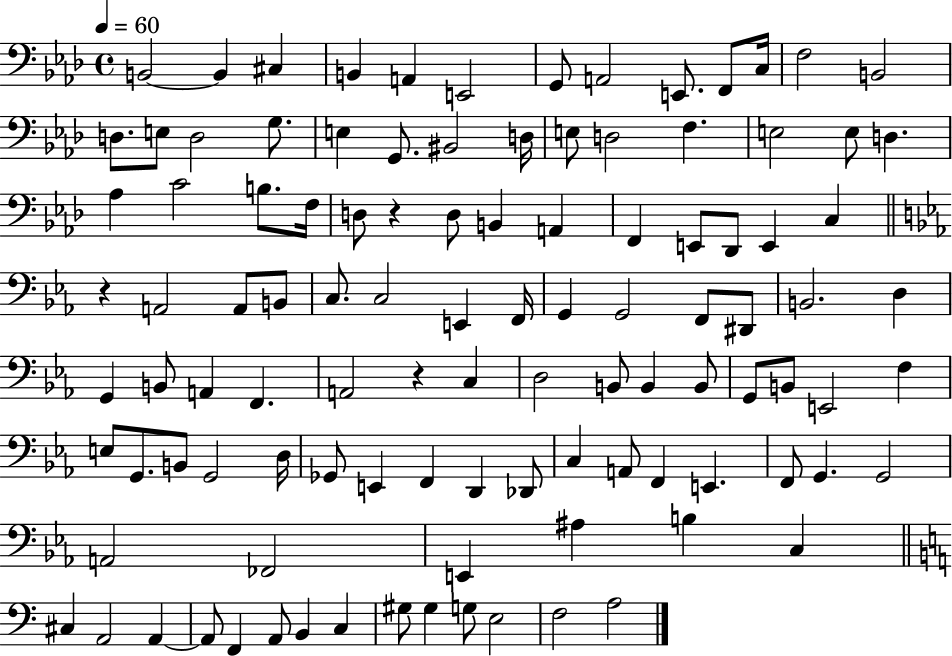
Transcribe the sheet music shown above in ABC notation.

X:1
T:
M:C
L:1/8
Q:1/4=60
K:Ab clef=bass
=B,,4- =B,,2 ^C,2 | =B,,2 =A,,2 =E,,4 | G,, =A,,4 =E,,3/2 F,, C,/2 | F,4 =B,,4 |
=D,3/2 =E, =D,4 G,3/2 | =E,2 G,,3/2 ^B,,4 =D,/2 | =E, =D,4 F,3 | =E,4 =E, =D,3 |
A,2 C4 =B,3/2 F,/2 | =D, z2 =D, =B,,2 =A,,2 | F,,2 =E,, D,, =E,,2 C,2 ||
K:Cm clef=bass
z2 =A,,4 =A,, =B,, | C,3/2 C,4 =E,,2 F,,/2 | G,,2 G,,4 F,, ^D,, | =B,,6 D,2 |
G,,2 =B,, =A,,2 F,,3 | =A,,4 z2 C,2 | D,4 =B,, =B,,2 =B,, | G,, =B,, =E,,4 F,2 |
=E, G,,3/2 =B,, G,,4 D,/2 | _G,, =E,,2 F,,2 D,,2 _D,, | C,2 =A,, F,,2 =E,,3 | F,, G,,3 G,,4 |
=A,,4 _F,,4 | =E,,2 ^A,2 =B,2 C,2 ||
K:C clef=bass
^C,2 A,,4 A,,2- | A,, F,,2 A,, B,,2 C,2 | ^G, ^G,2 =G, E,4 | F,4 A,4 |]